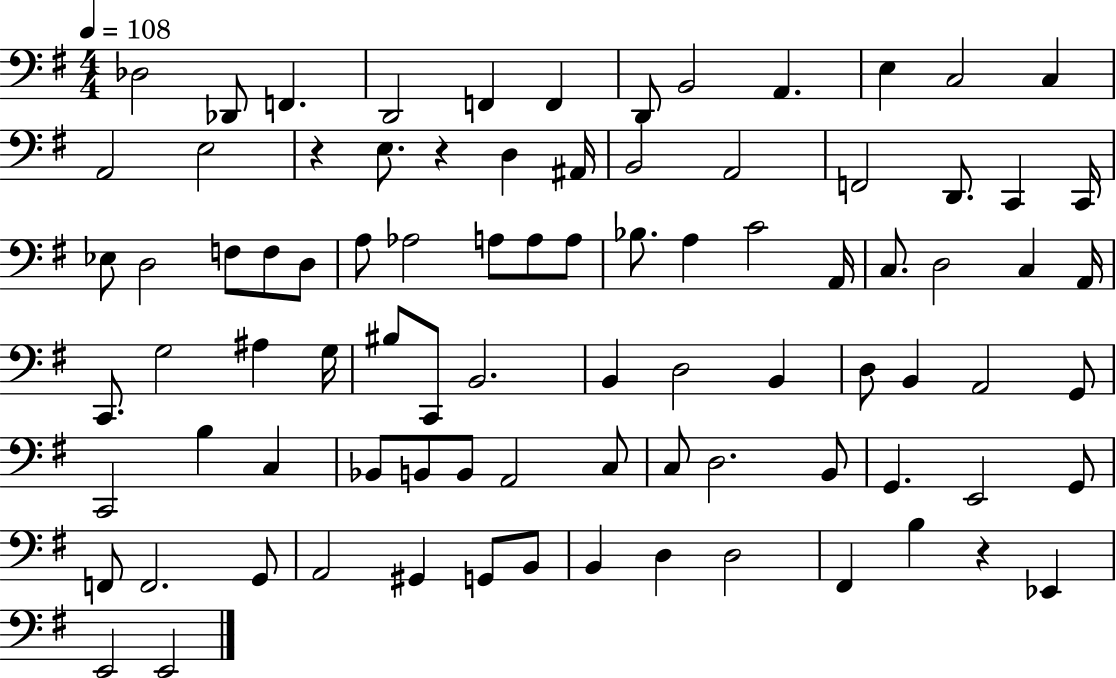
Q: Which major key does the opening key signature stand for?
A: G major